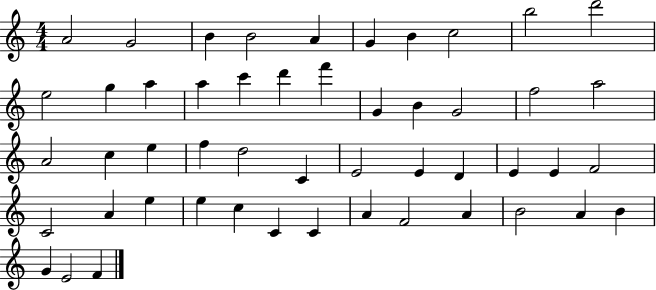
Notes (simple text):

A4/h G4/h B4/q B4/h A4/q G4/q B4/q C5/h B5/h D6/h E5/h G5/q A5/q A5/q C6/q D6/q F6/q G4/q B4/q G4/h F5/h A5/h A4/h C5/q E5/q F5/q D5/h C4/q E4/h E4/q D4/q E4/q E4/q F4/h C4/h A4/q E5/q E5/q C5/q C4/q C4/q A4/q F4/h A4/q B4/h A4/q B4/q G4/q E4/h F4/q